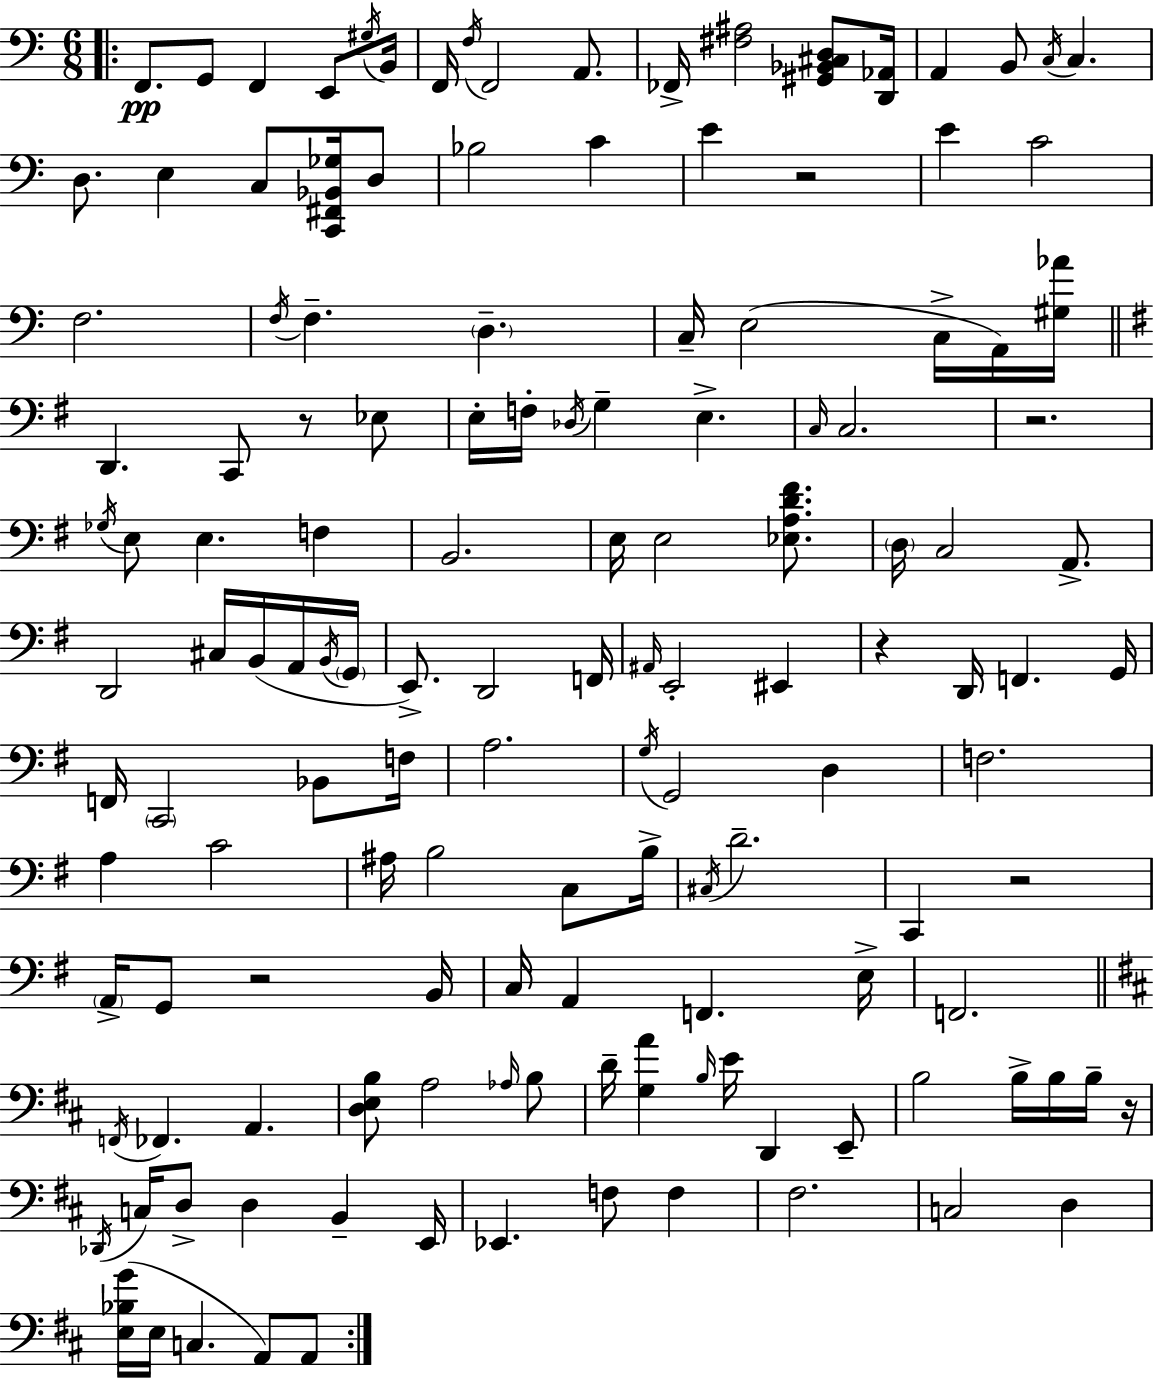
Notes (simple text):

F2/e. G2/e F2/q E2/e {G#3/s} B2/s F2/s {F3/s} F2/h A2/e. Fb2/s [F#3,A#3]/h [G#2,Bb2,C#3,D3]/e [D2,Ab2]/s A2/q B2/e {C3/s} C3/q. D3/e. E3/q C3/e [C2,F#2,Bb2,Gb3]/s D3/e Bb3/h C4/q E4/q R/h E4/q C4/h F3/h. {F3/s} F3/q. D3/q. C3/s E3/h C3/s A2/s [G#3,Ab4]/s D2/q. C2/e R/e Eb3/e E3/s F3/s {Db3/s} G3/q E3/q. {C3/s} C3/h. R/h. {Gb3/s} E3/e E3/q. F3/q B2/h. E3/s E3/h [Eb3,A3,D4,F#4]/e. D3/s C3/h A2/e. D2/h C#3/s B2/s A2/s {B2/s} G2/s E2/e. D2/h F2/s {A#2/s} E2/h E#2/q R/q D2/s F2/q. G2/s F2/s C2/h Bb2/e F3/s A3/h. {G3/s} G2/h D3/q F3/h. A3/q C4/h A#3/s B3/h C3/e B3/s {C#3/s} D4/h. C2/q R/h A2/s G2/e R/h B2/s C3/s A2/q F2/q. E3/s F2/h. {F2/s} Fb2/q. A2/q. [D3,E3,B3]/e A3/h {Ab3/s} B3/e D4/s [G3,A4]/q {B3/s} E4/s D2/q E2/e B3/h B3/s B3/s B3/s R/s {Db2/s} C3/s D3/e D3/q B2/q E2/s Eb2/q. F3/e F3/q F#3/h. C3/h D3/q [E3,Bb3,G4]/s E3/s C3/q. A2/e A2/e